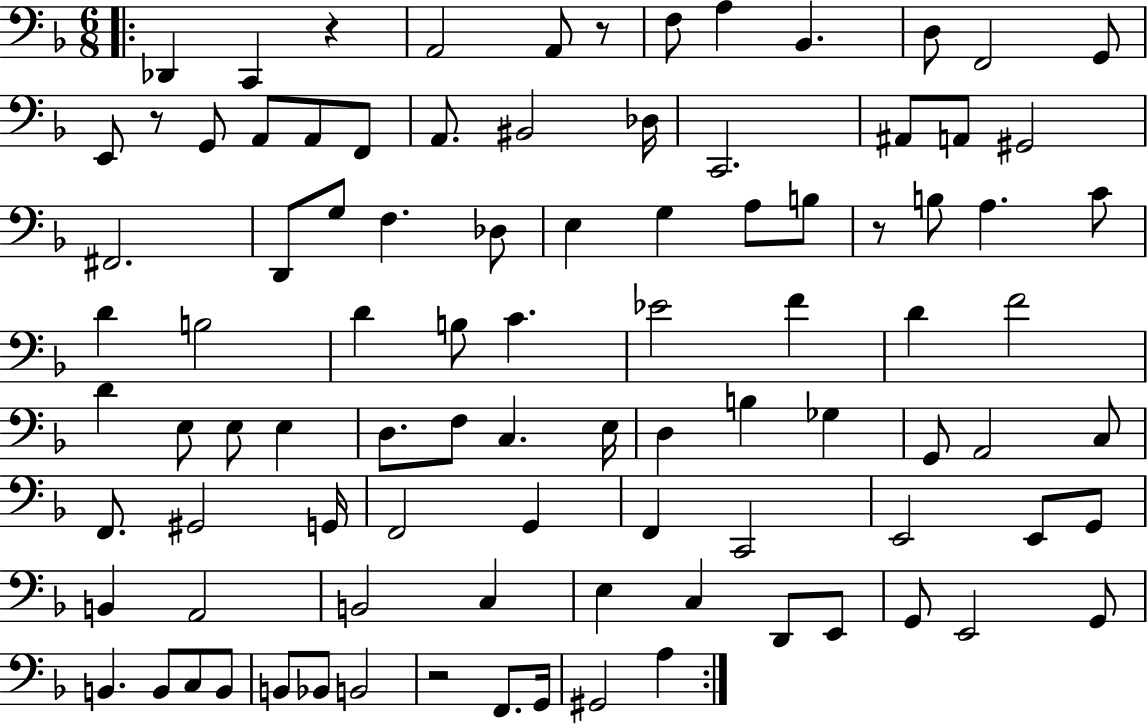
Db2/q C2/q R/q A2/h A2/e R/e F3/e A3/q Bb2/q. D3/e F2/h G2/e E2/e R/e G2/e A2/e A2/e F2/e A2/e. B#2/h Db3/s C2/h. A#2/e A2/e G#2/h F#2/h. D2/e G3/e F3/q. Db3/e E3/q G3/q A3/e B3/e R/e B3/e A3/q. C4/e D4/q B3/h D4/q B3/e C4/q. Eb4/h F4/q D4/q F4/h D4/q E3/e E3/e E3/q D3/e. F3/e C3/q. E3/s D3/q B3/q Gb3/q G2/e A2/h C3/e F2/e. G#2/h G2/s F2/h G2/q F2/q C2/h E2/h E2/e G2/e B2/q A2/h B2/h C3/q E3/q C3/q D2/e E2/e G2/e E2/h G2/e B2/q. B2/e C3/e B2/e B2/e Bb2/e B2/h R/h F2/e. G2/s G#2/h A3/q